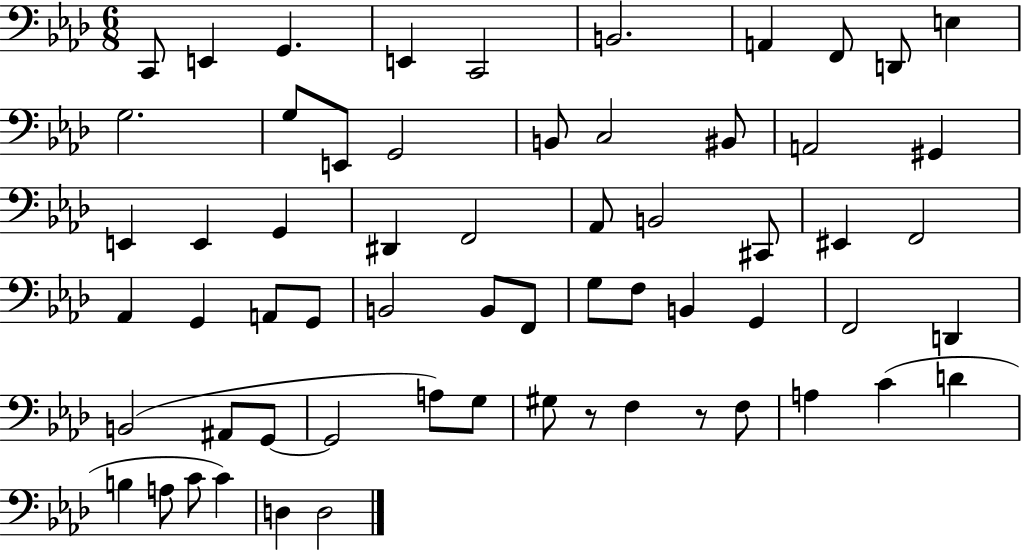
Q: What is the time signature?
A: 6/8